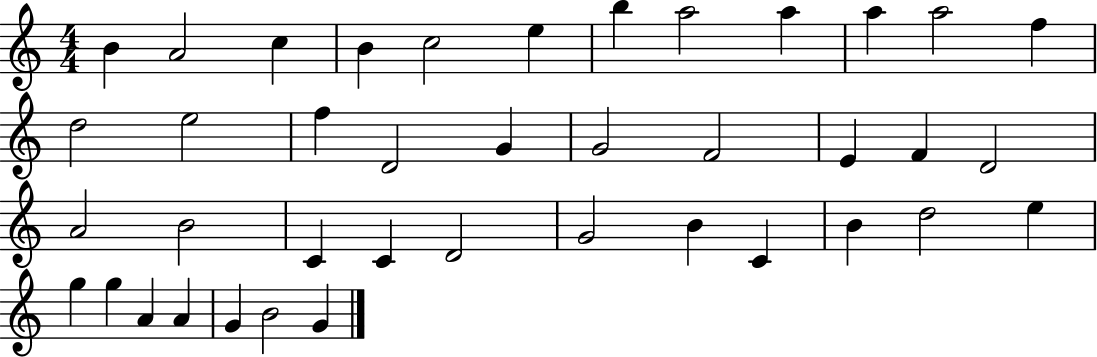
{
  \clef treble
  \numericTimeSignature
  \time 4/4
  \key c \major
  b'4 a'2 c''4 | b'4 c''2 e''4 | b''4 a''2 a''4 | a''4 a''2 f''4 | \break d''2 e''2 | f''4 d'2 g'4 | g'2 f'2 | e'4 f'4 d'2 | \break a'2 b'2 | c'4 c'4 d'2 | g'2 b'4 c'4 | b'4 d''2 e''4 | \break g''4 g''4 a'4 a'4 | g'4 b'2 g'4 | \bar "|."
}